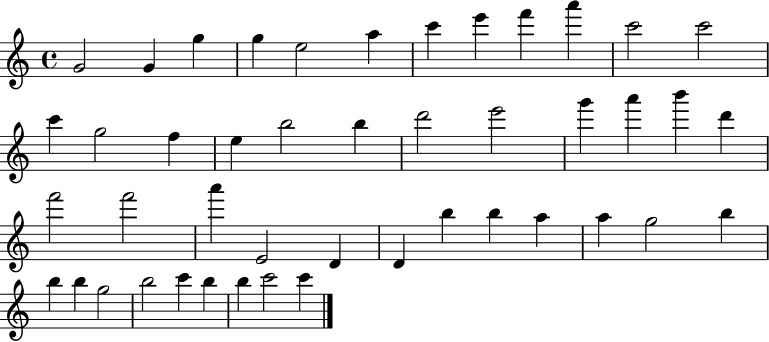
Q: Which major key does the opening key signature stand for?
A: C major